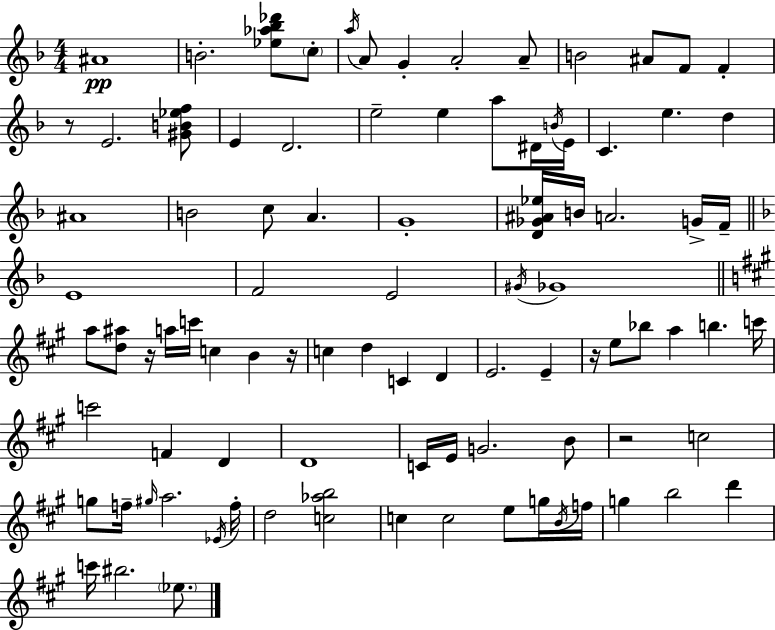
A#4/w B4/h. [Eb5,Ab5,Bb5,Db6]/e C5/e {A5/s} A4/e G4/q A4/h A4/e B4/h A#4/e F4/e F4/q R/e E4/h. [G#4,B4,Eb5,F5]/e E4/q D4/h. E5/h E5/q A5/e D#4/s {B4/s} E4/s C4/q. E5/q. D5/q A#4/w B4/h C5/e A4/q. G4/w [D4,Gb4,A#4,Eb5]/s B4/s A4/h. G4/s F4/s E4/w F4/h E4/h {G#4/s} Gb4/w A5/e [D5,A#5]/e R/s A5/s C6/s C5/q B4/q R/s C5/q D5/q C4/q D4/q E4/h. E4/q R/s E5/e Bb5/e A5/q B5/q. C6/s C6/h F4/q D4/q D4/w C4/s E4/s G4/h. B4/e R/h C5/h G5/e F5/s {G#5/s} A5/h. {Eb4/s} F5/s D5/h [C5,Ab5,B5]/h C5/q C5/h E5/e G5/s {B4/s} F5/s G5/q B5/h D6/q C6/s B#5/h. Eb5/e.